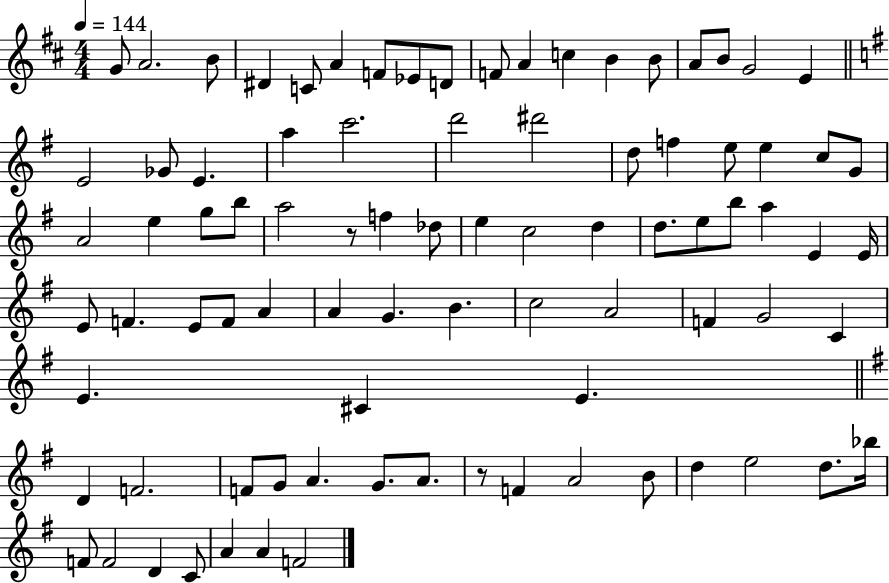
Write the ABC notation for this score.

X:1
T:
M:4/4
L:1/8
Q:1/4=144
K:D
G A6 B | ^D2 =C A2 =F _E =D | =F A2 =c2 B2 B | A B G4 E2 ||
K:G
E4 _G E3 | a2 c'6 | d'4 ^d'4 | d =f2 e e2 c G |
A4 e2 g b | a4 z =f2 _d | e2 c4 d2 | d3/2 e b a2 E2 E/2 |
E =F3 E =F A2 | A2 G3 B3 | c4 A4 | =F2 G4 C2 |
E3 ^C2 E3 ||
K:Em
D2 =F6 | =F G A3 G3/2 A3/2 | z =F2 A4 B | d2 e4 d3/2 _b/2 |
=F =F4 D2 C | A2 A2 =F4 |]